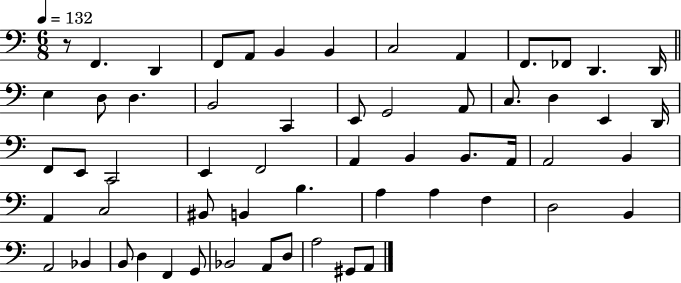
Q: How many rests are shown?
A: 1